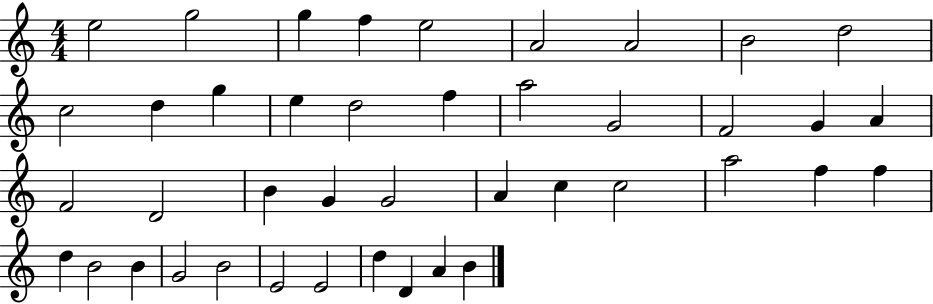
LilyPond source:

{
  \clef treble
  \numericTimeSignature
  \time 4/4
  \key c \major
  e''2 g''2 | g''4 f''4 e''2 | a'2 a'2 | b'2 d''2 | \break c''2 d''4 g''4 | e''4 d''2 f''4 | a''2 g'2 | f'2 g'4 a'4 | \break f'2 d'2 | b'4 g'4 g'2 | a'4 c''4 c''2 | a''2 f''4 f''4 | \break d''4 b'2 b'4 | g'2 b'2 | e'2 e'2 | d''4 d'4 a'4 b'4 | \break \bar "|."
}